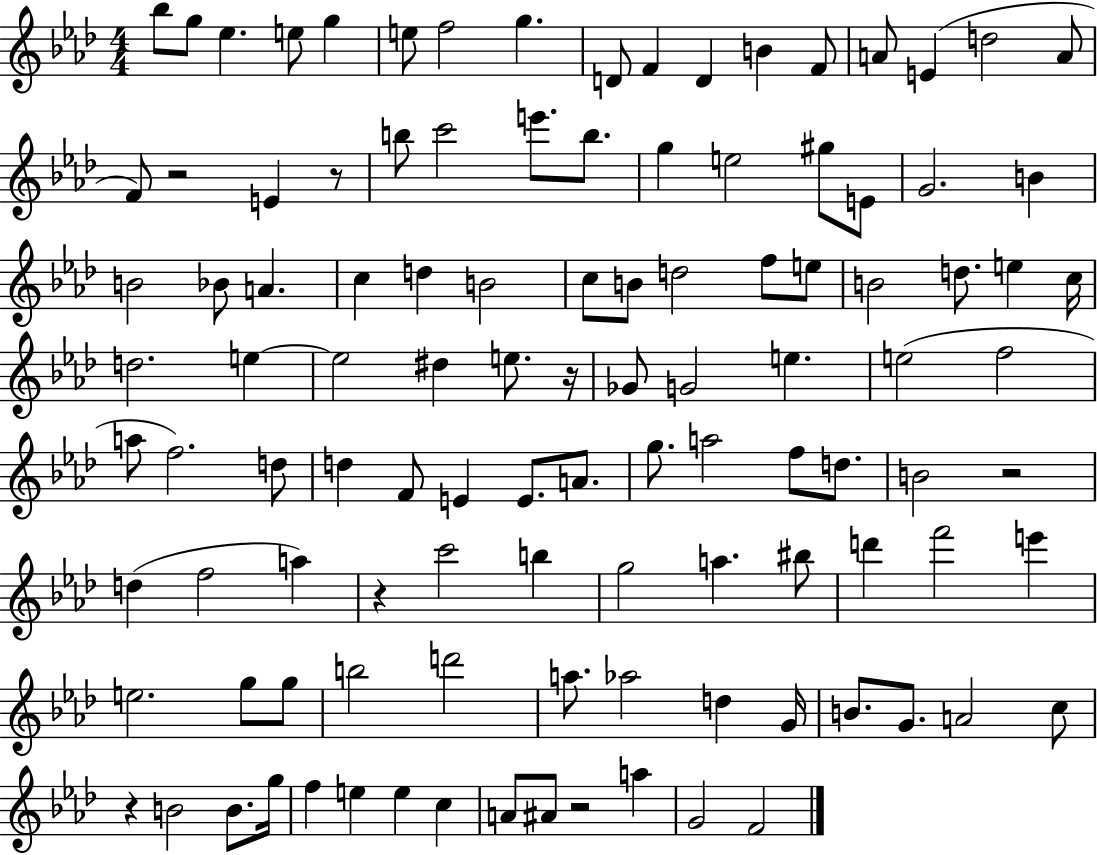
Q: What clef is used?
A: treble